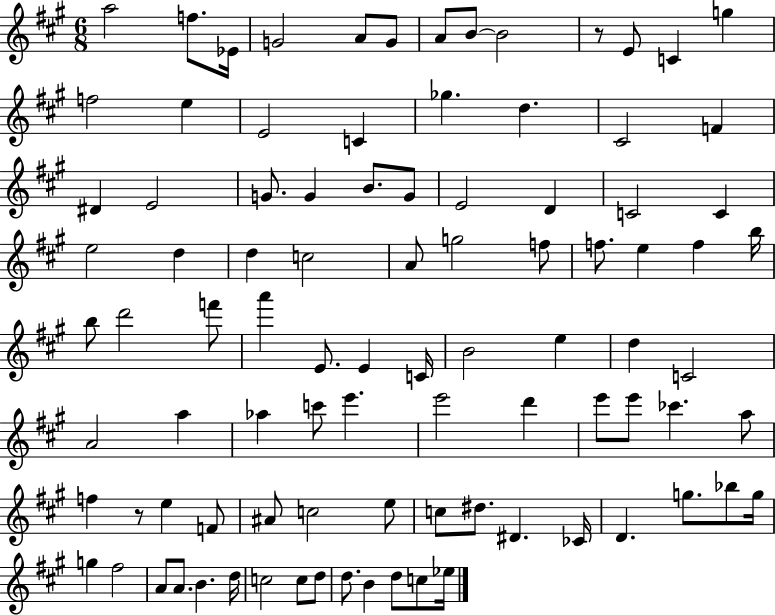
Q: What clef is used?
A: treble